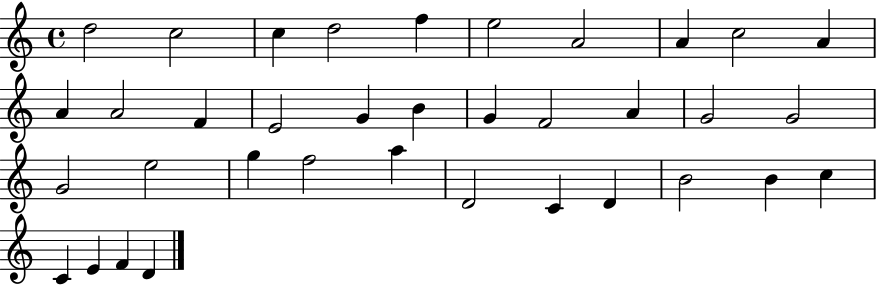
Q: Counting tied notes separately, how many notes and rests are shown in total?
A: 36